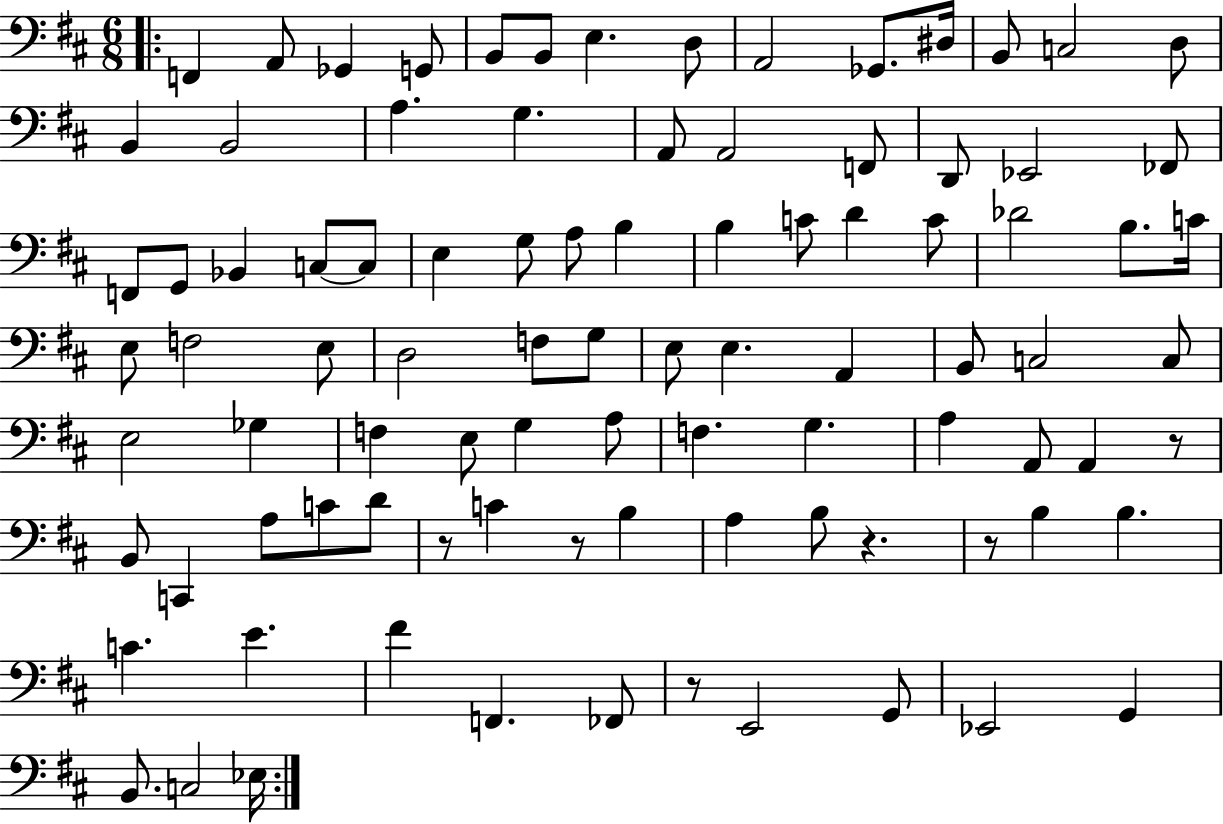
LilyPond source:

{
  \clef bass
  \numericTimeSignature
  \time 6/8
  \key d \major
  \repeat volta 2 { \bar ".|:" f,4 a,8 ges,4 g,8 | b,8 b,8 e4. d8 | a,2 ges,8. dis16 | b,8 c2 d8 | \break b,4 b,2 | a4. g4. | a,8 a,2 f,8 | d,8 ees,2 fes,8 | \break f,8 g,8 bes,4 c8~ c8 | e4 g8 a8 b4 | b4 c'8 d'4 c'8 | des'2 b8. c'16 | \break e8 f2 e8 | d2 f8 g8 | e8 e4. a,4 | b,8 c2 c8 | \break e2 ges4 | f4 e8 g4 a8 | f4. g4. | a4 a,8 a,4 r8 | \break b,8 c,4 a8 c'8 d'8 | r8 c'4 r8 b4 | a4 b8 r4. | r8 b4 b4. | \break c'4. e'4. | fis'4 f,4. fes,8 | r8 e,2 g,8 | ees,2 g,4 | \break b,8. c2 ees16 | }
}